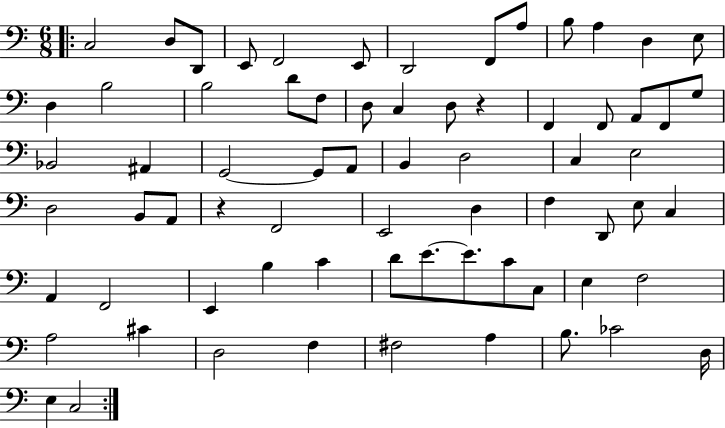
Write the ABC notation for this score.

X:1
T:
M:6/8
L:1/8
K:C clef=bass
|: C,4 D, D,, | E,, F,,4 E,, | D,,4 F,, A, | B, A,2 D,2 E, |
D,2 B,4 | B,4 D F, | D, C,2 D, z2 | F,,2 F,, A,, F,, G, |
_B,,4 ^A,,2 | G,,4- G,, A,, | B,,2 D,4 | C,2 E,4 |
D,4 B,, A,, | z2 F,,4 | E,,4 D,2 | F,2 D,, E, C,2 |
A,,2 F,,4 | E,,2 B,2 C2 | D E3/2- E3/2 C C, | E,2 F,4 |
A,4 ^C2 | D,4 F,2 | ^F,4 A,2 | B,3/2 _C4 D,/2 |
E,2 C,4 :|